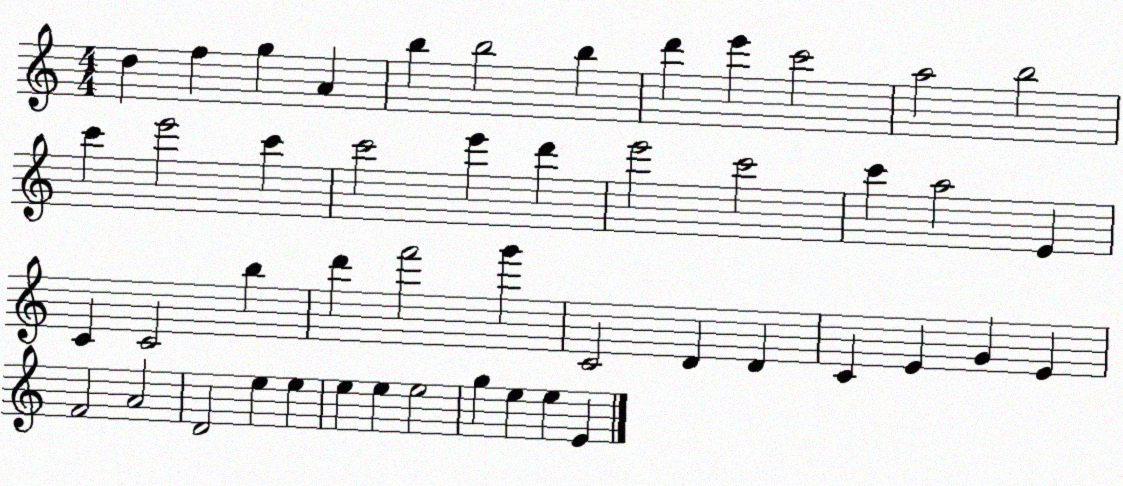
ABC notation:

X:1
T:
M:4/4
L:1/8
K:C
d2 f2 g2 A2 | b2 b4 b2 | d'2 e'2 c'4 | a4 b4 |
c'2 e'4 c'2 | c'4 e'2 d'2 | e'4 c'4 | c'2 a4 E2 |
C2 C4 b2 | d'2 f'4 g'2 | C4 D2 D2 | C2 E2 G2 E2 |
F4 A4 | D4 e2 e2 | e2 e2 e4 | g2 e2 e2 E2 |]